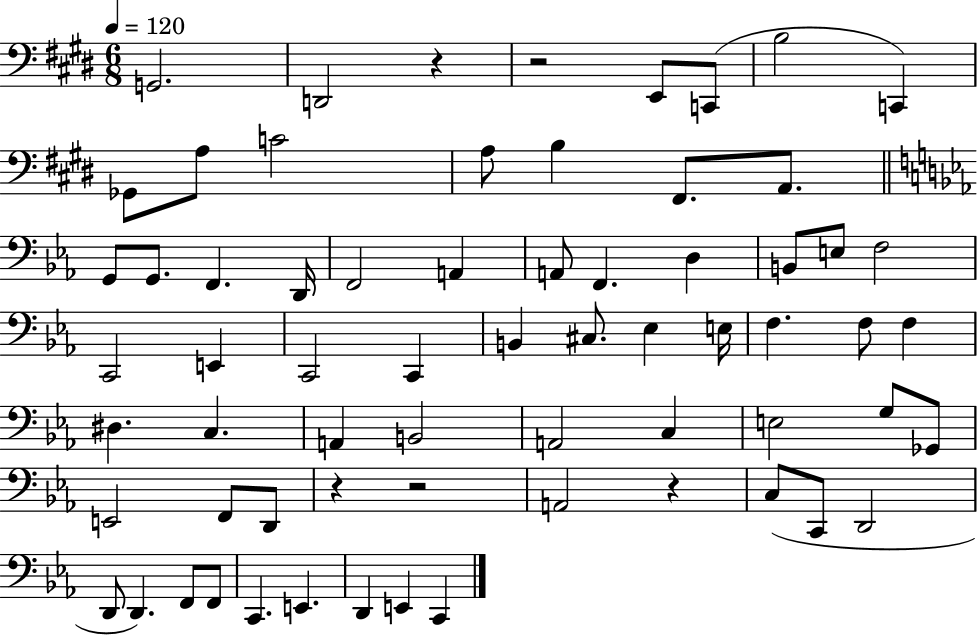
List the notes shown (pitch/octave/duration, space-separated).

G2/h. D2/h R/q R/h E2/e C2/e B3/h C2/q Gb2/e A3/e C4/h A3/e B3/q F#2/e. A2/e. G2/e G2/e. F2/q. D2/s F2/h A2/q A2/e F2/q. D3/q B2/e E3/e F3/h C2/h E2/q C2/h C2/q B2/q C#3/e. Eb3/q E3/s F3/q. F3/e F3/q D#3/q. C3/q. A2/q B2/h A2/h C3/q E3/h G3/e Gb2/e E2/h F2/e D2/e R/q R/h A2/h R/q C3/e C2/e D2/h D2/e D2/q. F2/e F2/e C2/q. E2/q. D2/q E2/q C2/q